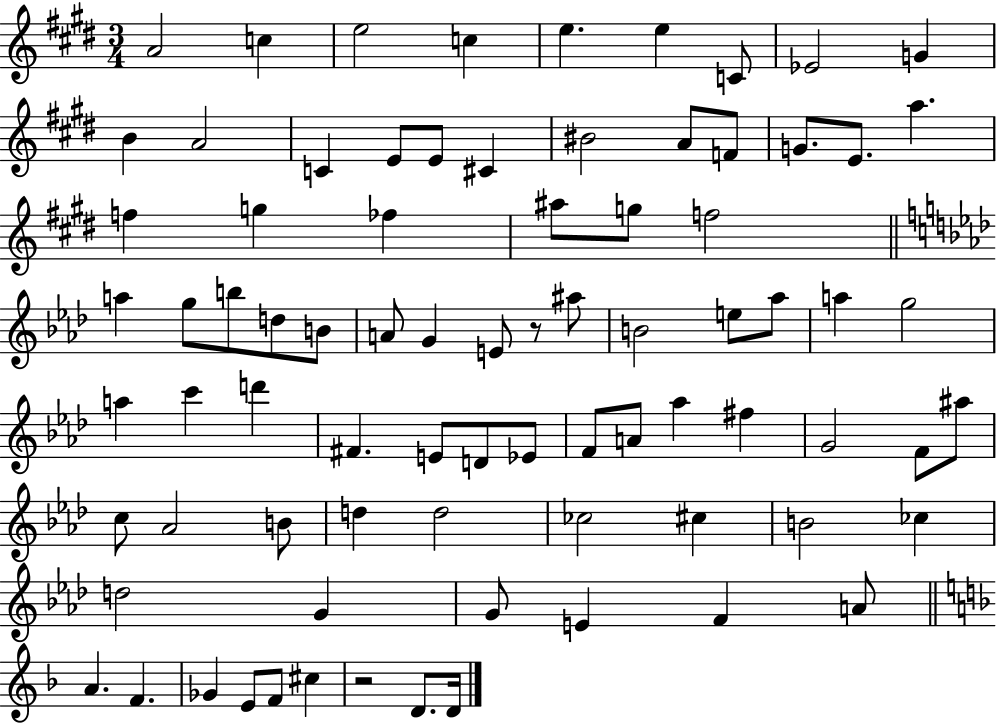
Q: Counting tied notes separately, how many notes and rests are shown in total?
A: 80